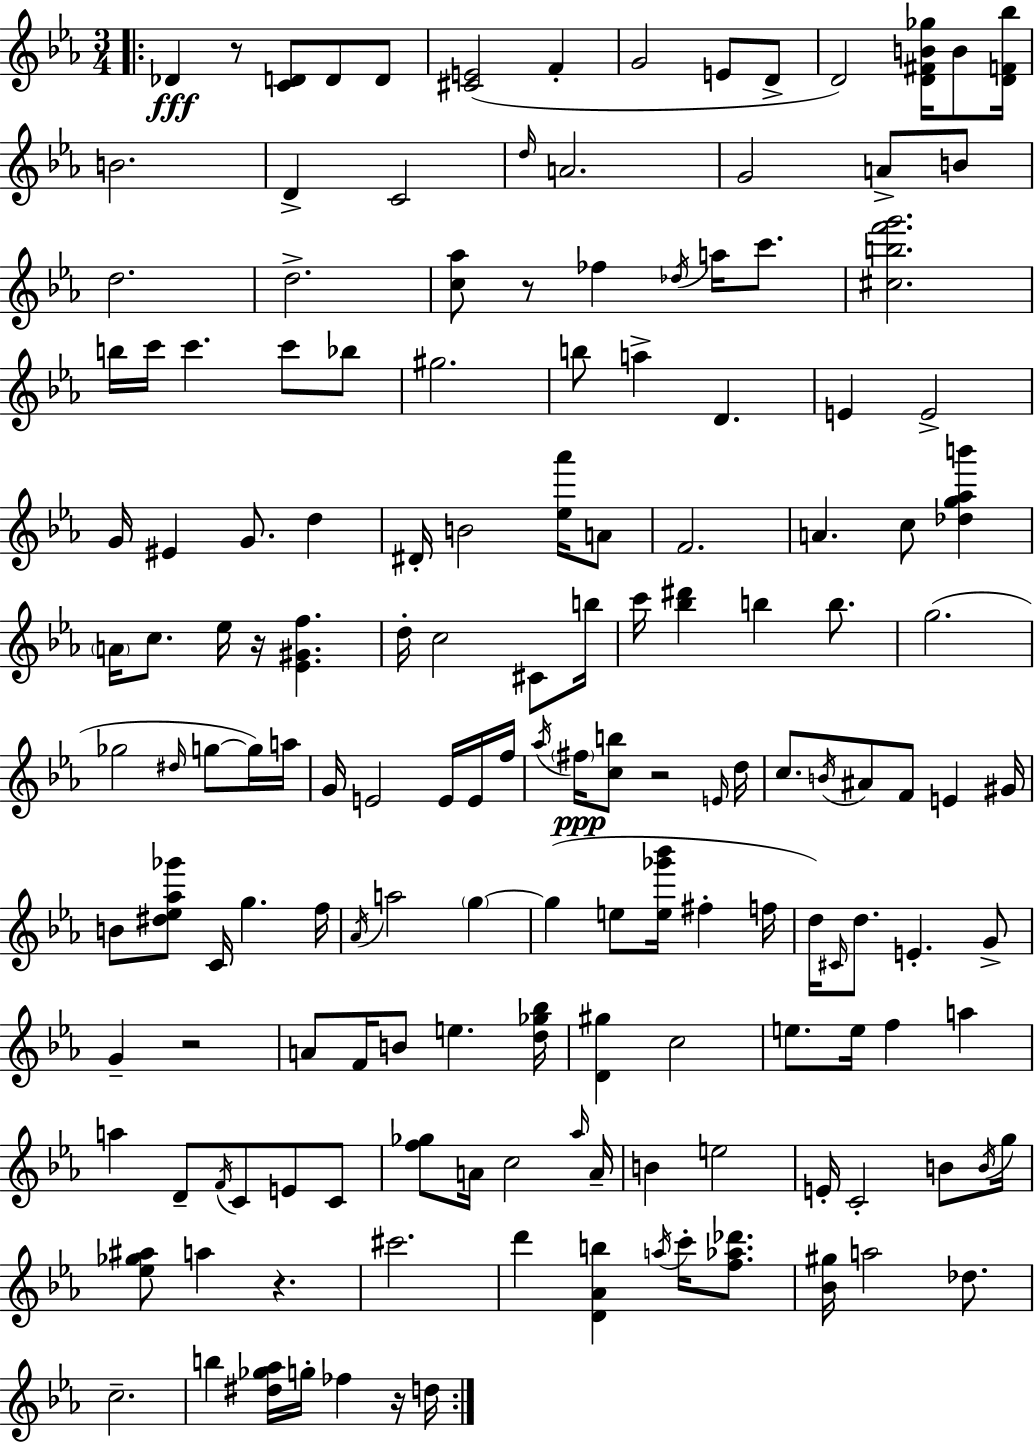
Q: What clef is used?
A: treble